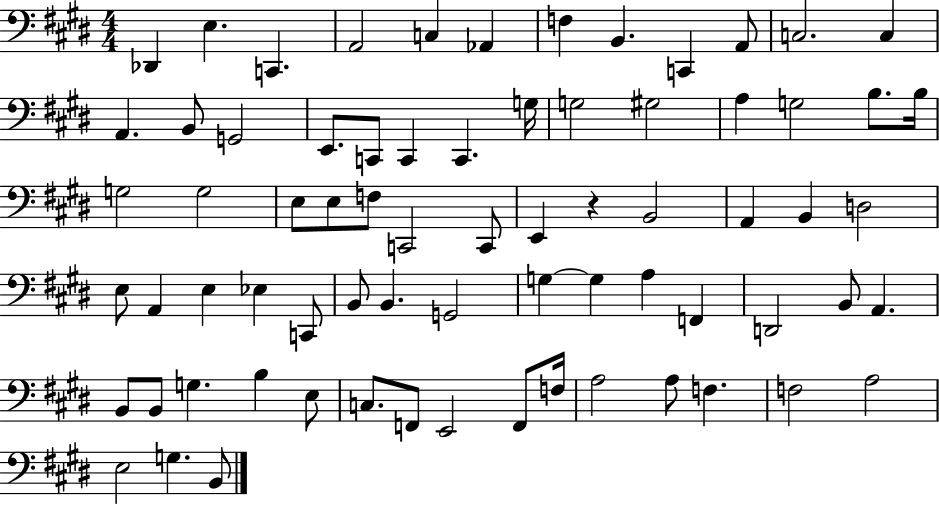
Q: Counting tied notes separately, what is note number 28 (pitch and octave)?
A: G3